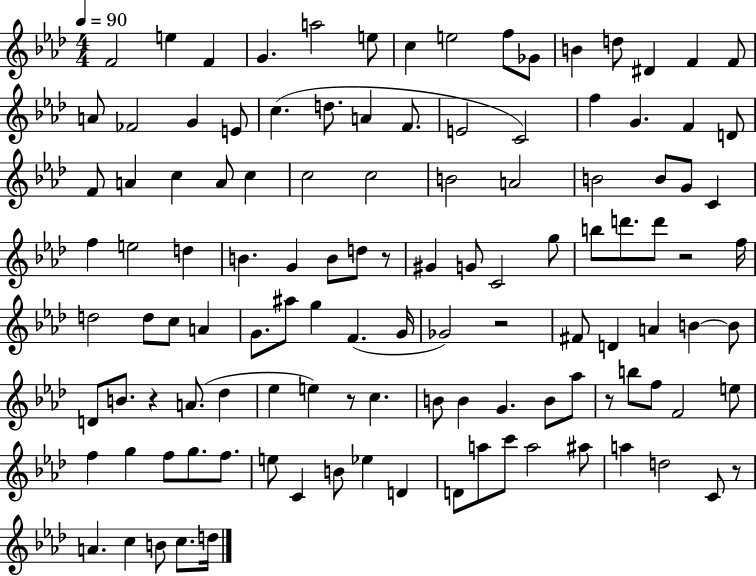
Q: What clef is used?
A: treble